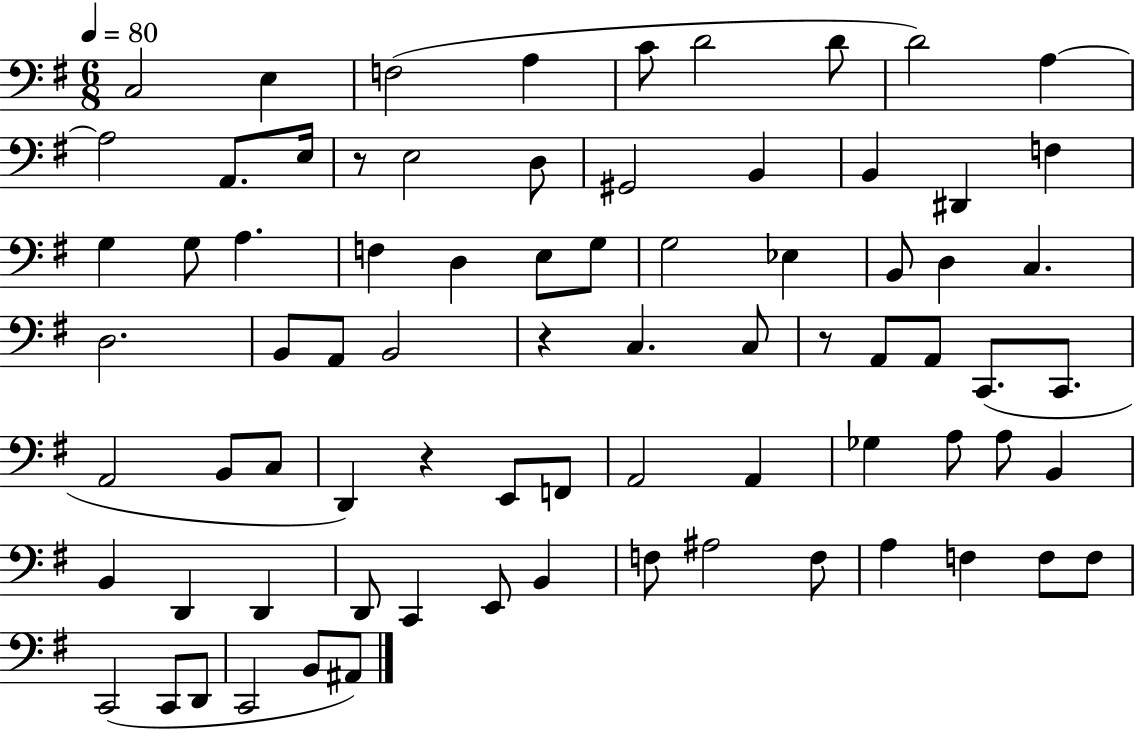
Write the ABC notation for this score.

X:1
T:
M:6/8
L:1/8
Q:1/4=80
K:G clef=bass
C,4 E,2 | (=F,4 A,2 | C D4 D | D4) A,2- |
A,4 A,,3/2 E,/2 | z E,4 D, | ^G,,4 B,,2 | B,,2 ^D,,2 =F,2 |
G,2 G, A,3 | =F,2 D,2 E, G, | G,4 _E,2 | B,, D,2 C,3 |
D,6 | B,, A,, B,,4 | z2 C,3 C, | z A,, A,, (C,,3/2 C,,3/2 |
A,,4 B,, C, | D,,2) z2 E,, =F,, | A,,4 A,,2 | _G,2 A, A, B,,2 |
B,,2 D,,2 D,,2 | D,, C,,2 E,, B,,2 | =F, ^A,4 =F, | A,2 =F,2 =F, =F, |
(C,,4 C,, D,, | C,,4 B,, ^A,,) |]